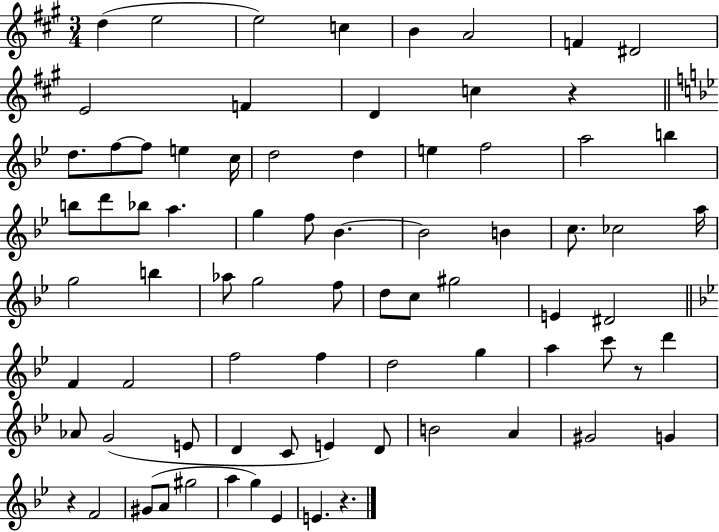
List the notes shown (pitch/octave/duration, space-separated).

D5/q E5/h E5/h C5/q B4/q A4/h F4/q D#4/h E4/h F4/q D4/q C5/q R/q D5/e. F5/e F5/e E5/q C5/s D5/h D5/q E5/q F5/h A5/h B5/q B5/e D6/e Bb5/e A5/q. G5/q F5/e Bb4/q. Bb4/h B4/q C5/e. Cb5/h A5/s G5/h B5/q Ab5/e G5/h F5/e D5/e C5/e G#5/h E4/q D#4/h F4/q F4/h F5/h F5/q D5/h G5/q A5/q C6/e R/e D6/q Ab4/e G4/h E4/e D4/q C4/e E4/q D4/e B4/h A4/q G#4/h G4/q R/q F4/h G#4/e A4/e G#5/h A5/q G5/q Eb4/q E4/q. R/q.